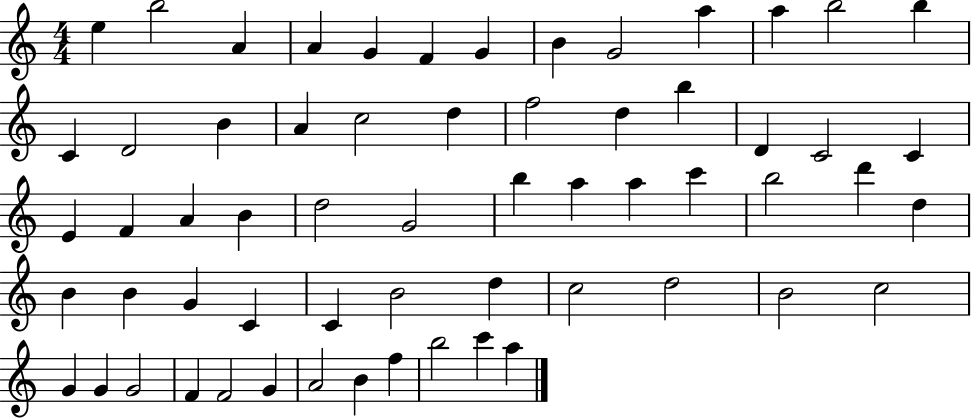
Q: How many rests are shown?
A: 0